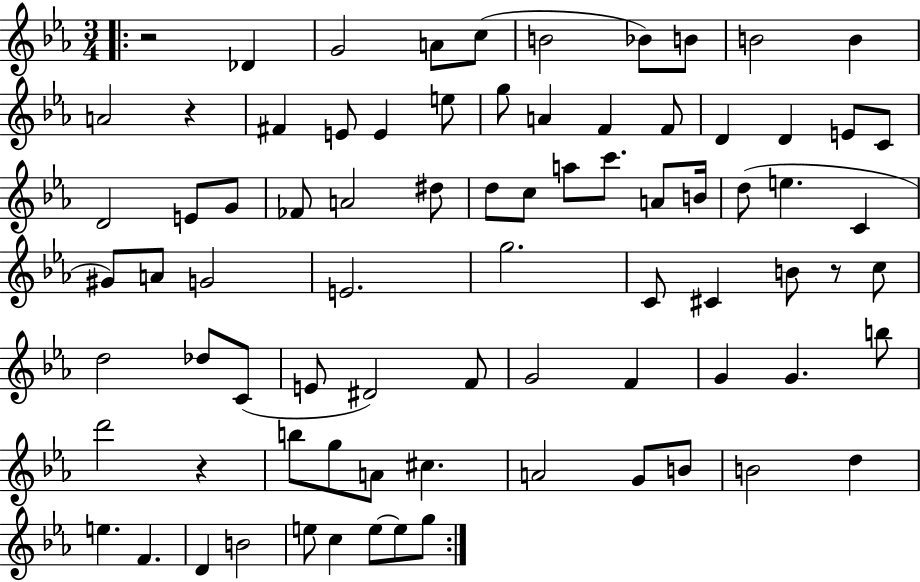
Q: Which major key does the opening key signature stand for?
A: Eb major